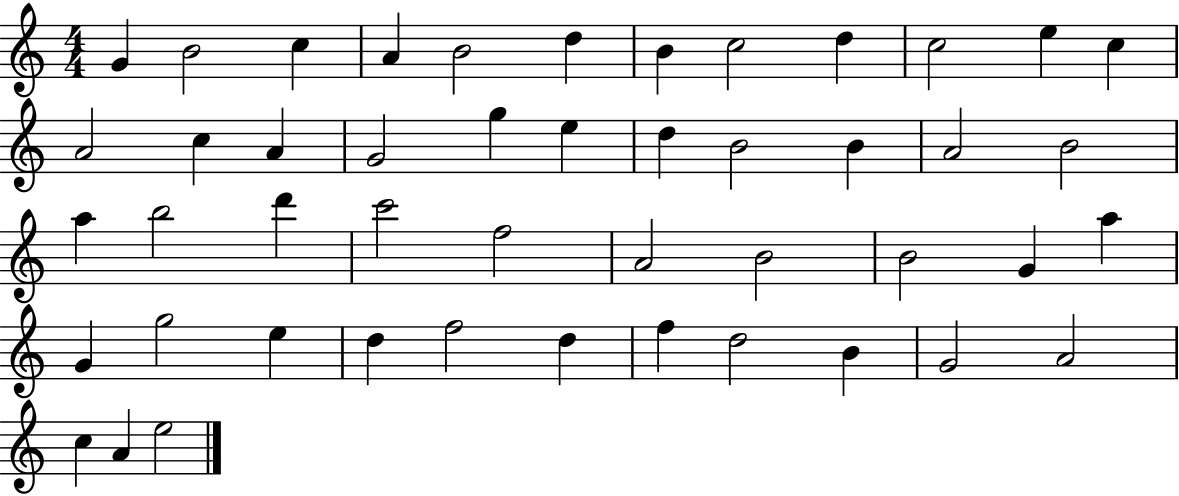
{
  \clef treble
  \numericTimeSignature
  \time 4/4
  \key c \major
  g'4 b'2 c''4 | a'4 b'2 d''4 | b'4 c''2 d''4 | c''2 e''4 c''4 | \break a'2 c''4 a'4 | g'2 g''4 e''4 | d''4 b'2 b'4 | a'2 b'2 | \break a''4 b''2 d'''4 | c'''2 f''2 | a'2 b'2 | b'2 g'4 a''4 | \break g'4 g''2 e''4 | d''4 f''2 d''4 | f''4 d''2 b'4 | g'2 a'2 | \break c''4 a'4 e''2 | \bar "|."
}